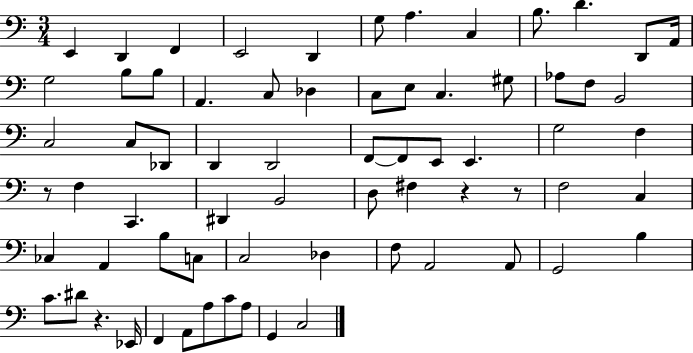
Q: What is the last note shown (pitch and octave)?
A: C3